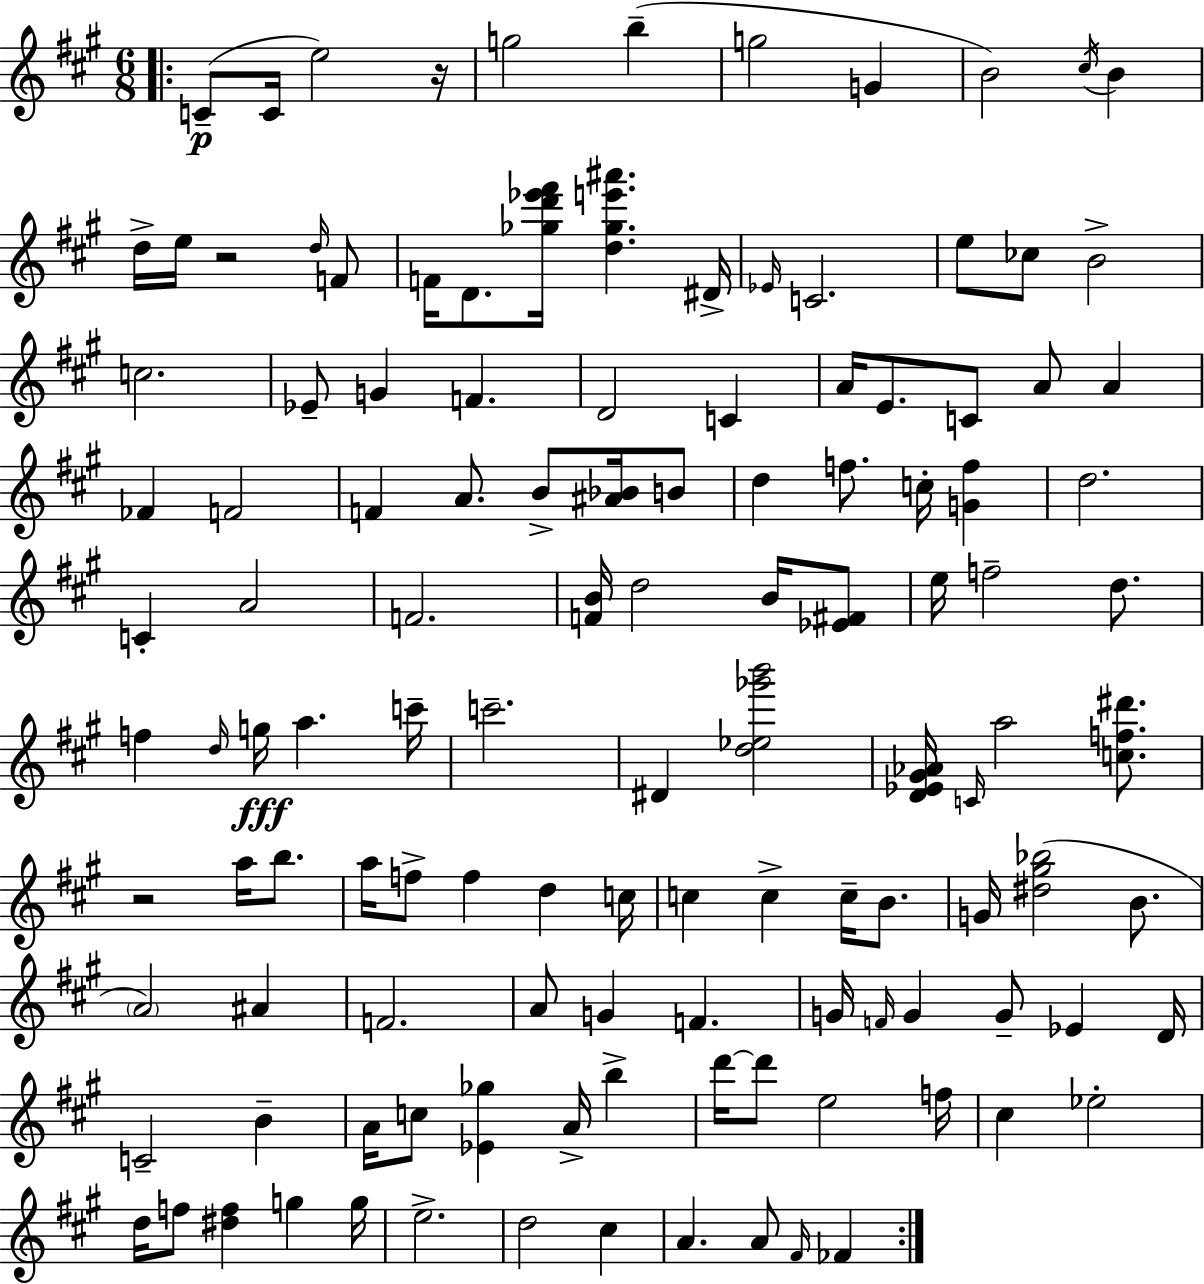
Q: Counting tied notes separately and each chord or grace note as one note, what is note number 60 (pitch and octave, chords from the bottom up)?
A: G5